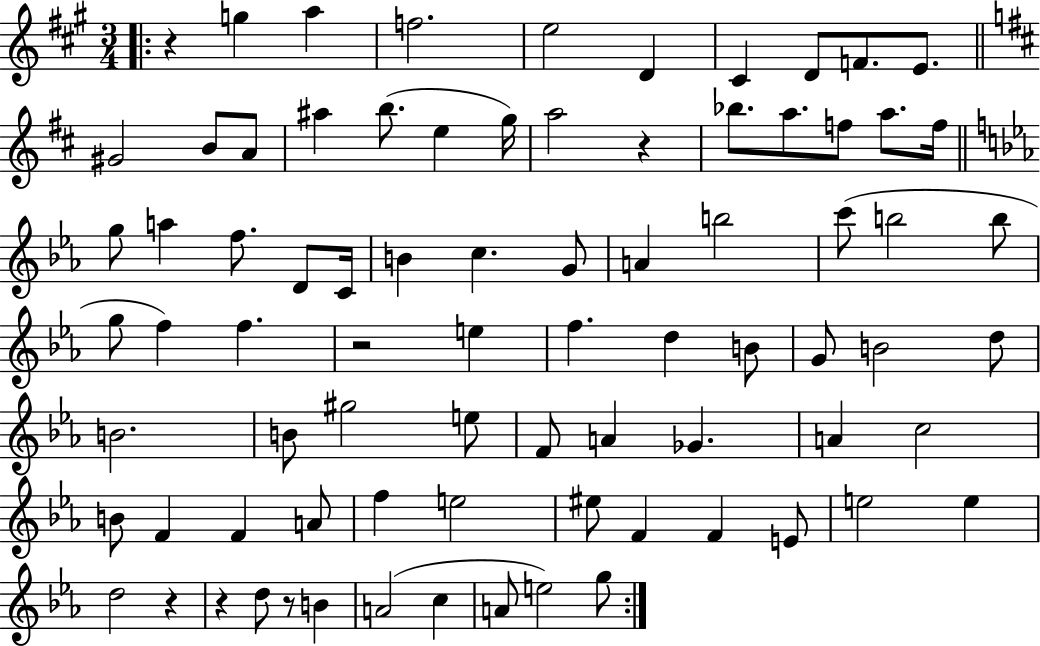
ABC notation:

X:1
T:
M:3/4
L:1/8
K:A
|: z2 =g2 a2 | =f6 | e4 D2 | C2 D =F3/2 E3/2 ||
K:Bm
^G4 B A | ^a2 (b3/2 e2 g/2) | a4 z2 | _b3/2 a3/2 =f a3/2 =f/2 ||
K:Eb
g =a2 f3/2 D C/2 | =B2 c3 G | =A2 =b4 | (c' =b4 =b |
g f2) f3 | z4 =e2 | f3 d2 =B | G =B4 d |
=B6 | =B ^g4 =e | F =A2 _G3 | =A2 c4 |
=B F2 F2 =A | f2 =e4 | ^e F2 F2 =E | =e4 =e2 |
d4 z2 | z2 d z =B2 | (=A4 c2 | =A =e4) g :|